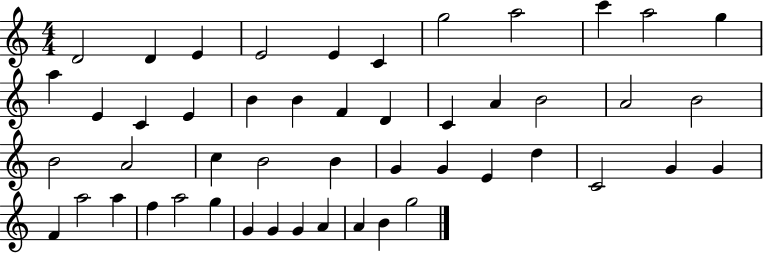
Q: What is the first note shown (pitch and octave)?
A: D4